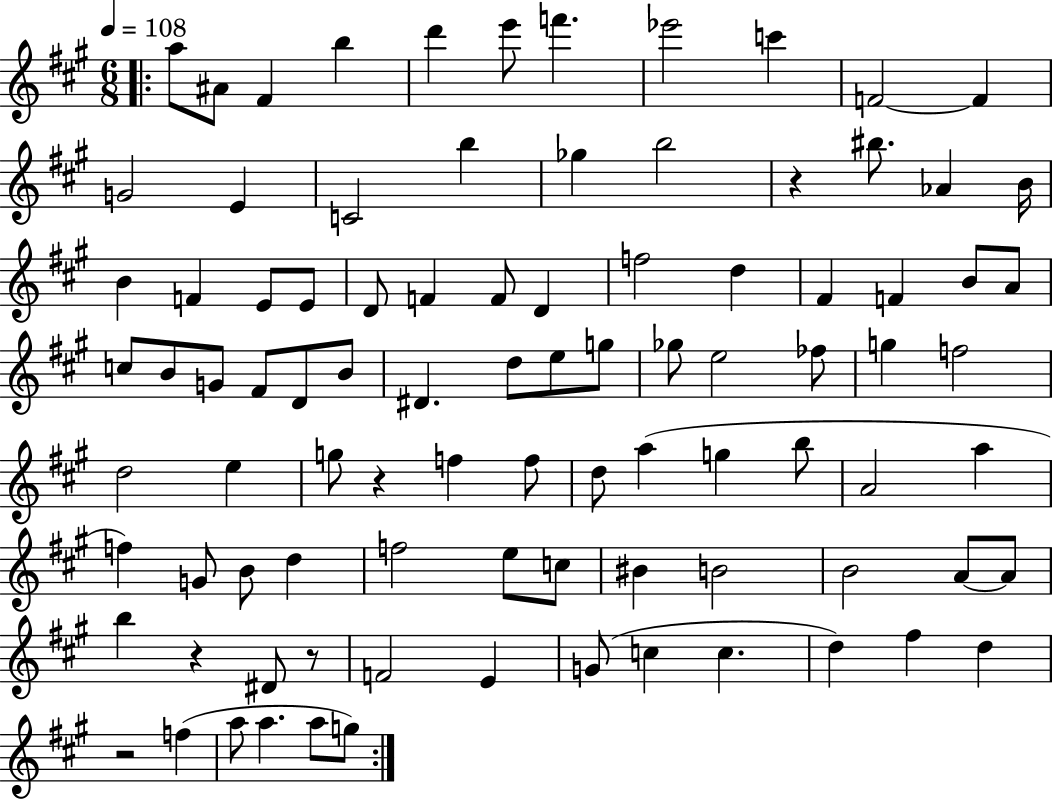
{
  \clef treble
  \numericTimeSignature
  \time 6/8
  \key a \major
  \tempo 4 = 108
  \repeat volta 2 { \bar ".|:" a''8 ais'8 fis'4 b''4 | d'''4 e'''8 f'''4. | ees'''2 c'''4 | f'2~ f'4 | \break g'2 e'4 | c'2 b''4 | ges''4 b''2 | r4 bis''8. aes'4 b'16 | \break b'4 f'4 e'8 e'8 | d'8 f'4 f'8 d'4 | f''2 d''4 | fis'4 f'4 b'8 a'8 | \break c''8 b'8 g'8 fis'8 d'8 b'8 | dis'4. d''8 e''8 g''8 | ges''8 e''2 fes''8 | g''4 f''2 | \break d''2 e''4 | g''8 r4 f''4 f''8 | d''8 a''4( g''4 b''8 | a'2 a''4 | \break f''4) g'8 b'8 d''4 | f''2 e''8 c''8 | bis'4 b'2 | b'2 a'8~ a'8 | \break b''4 r4 dis'8 r8 | f'2 e'4 | g'8( c''4 c''4. | d''4) fis''4 d''4 | \break r2 f''4( | a''8 a''4. a''8 g''8) | }
}